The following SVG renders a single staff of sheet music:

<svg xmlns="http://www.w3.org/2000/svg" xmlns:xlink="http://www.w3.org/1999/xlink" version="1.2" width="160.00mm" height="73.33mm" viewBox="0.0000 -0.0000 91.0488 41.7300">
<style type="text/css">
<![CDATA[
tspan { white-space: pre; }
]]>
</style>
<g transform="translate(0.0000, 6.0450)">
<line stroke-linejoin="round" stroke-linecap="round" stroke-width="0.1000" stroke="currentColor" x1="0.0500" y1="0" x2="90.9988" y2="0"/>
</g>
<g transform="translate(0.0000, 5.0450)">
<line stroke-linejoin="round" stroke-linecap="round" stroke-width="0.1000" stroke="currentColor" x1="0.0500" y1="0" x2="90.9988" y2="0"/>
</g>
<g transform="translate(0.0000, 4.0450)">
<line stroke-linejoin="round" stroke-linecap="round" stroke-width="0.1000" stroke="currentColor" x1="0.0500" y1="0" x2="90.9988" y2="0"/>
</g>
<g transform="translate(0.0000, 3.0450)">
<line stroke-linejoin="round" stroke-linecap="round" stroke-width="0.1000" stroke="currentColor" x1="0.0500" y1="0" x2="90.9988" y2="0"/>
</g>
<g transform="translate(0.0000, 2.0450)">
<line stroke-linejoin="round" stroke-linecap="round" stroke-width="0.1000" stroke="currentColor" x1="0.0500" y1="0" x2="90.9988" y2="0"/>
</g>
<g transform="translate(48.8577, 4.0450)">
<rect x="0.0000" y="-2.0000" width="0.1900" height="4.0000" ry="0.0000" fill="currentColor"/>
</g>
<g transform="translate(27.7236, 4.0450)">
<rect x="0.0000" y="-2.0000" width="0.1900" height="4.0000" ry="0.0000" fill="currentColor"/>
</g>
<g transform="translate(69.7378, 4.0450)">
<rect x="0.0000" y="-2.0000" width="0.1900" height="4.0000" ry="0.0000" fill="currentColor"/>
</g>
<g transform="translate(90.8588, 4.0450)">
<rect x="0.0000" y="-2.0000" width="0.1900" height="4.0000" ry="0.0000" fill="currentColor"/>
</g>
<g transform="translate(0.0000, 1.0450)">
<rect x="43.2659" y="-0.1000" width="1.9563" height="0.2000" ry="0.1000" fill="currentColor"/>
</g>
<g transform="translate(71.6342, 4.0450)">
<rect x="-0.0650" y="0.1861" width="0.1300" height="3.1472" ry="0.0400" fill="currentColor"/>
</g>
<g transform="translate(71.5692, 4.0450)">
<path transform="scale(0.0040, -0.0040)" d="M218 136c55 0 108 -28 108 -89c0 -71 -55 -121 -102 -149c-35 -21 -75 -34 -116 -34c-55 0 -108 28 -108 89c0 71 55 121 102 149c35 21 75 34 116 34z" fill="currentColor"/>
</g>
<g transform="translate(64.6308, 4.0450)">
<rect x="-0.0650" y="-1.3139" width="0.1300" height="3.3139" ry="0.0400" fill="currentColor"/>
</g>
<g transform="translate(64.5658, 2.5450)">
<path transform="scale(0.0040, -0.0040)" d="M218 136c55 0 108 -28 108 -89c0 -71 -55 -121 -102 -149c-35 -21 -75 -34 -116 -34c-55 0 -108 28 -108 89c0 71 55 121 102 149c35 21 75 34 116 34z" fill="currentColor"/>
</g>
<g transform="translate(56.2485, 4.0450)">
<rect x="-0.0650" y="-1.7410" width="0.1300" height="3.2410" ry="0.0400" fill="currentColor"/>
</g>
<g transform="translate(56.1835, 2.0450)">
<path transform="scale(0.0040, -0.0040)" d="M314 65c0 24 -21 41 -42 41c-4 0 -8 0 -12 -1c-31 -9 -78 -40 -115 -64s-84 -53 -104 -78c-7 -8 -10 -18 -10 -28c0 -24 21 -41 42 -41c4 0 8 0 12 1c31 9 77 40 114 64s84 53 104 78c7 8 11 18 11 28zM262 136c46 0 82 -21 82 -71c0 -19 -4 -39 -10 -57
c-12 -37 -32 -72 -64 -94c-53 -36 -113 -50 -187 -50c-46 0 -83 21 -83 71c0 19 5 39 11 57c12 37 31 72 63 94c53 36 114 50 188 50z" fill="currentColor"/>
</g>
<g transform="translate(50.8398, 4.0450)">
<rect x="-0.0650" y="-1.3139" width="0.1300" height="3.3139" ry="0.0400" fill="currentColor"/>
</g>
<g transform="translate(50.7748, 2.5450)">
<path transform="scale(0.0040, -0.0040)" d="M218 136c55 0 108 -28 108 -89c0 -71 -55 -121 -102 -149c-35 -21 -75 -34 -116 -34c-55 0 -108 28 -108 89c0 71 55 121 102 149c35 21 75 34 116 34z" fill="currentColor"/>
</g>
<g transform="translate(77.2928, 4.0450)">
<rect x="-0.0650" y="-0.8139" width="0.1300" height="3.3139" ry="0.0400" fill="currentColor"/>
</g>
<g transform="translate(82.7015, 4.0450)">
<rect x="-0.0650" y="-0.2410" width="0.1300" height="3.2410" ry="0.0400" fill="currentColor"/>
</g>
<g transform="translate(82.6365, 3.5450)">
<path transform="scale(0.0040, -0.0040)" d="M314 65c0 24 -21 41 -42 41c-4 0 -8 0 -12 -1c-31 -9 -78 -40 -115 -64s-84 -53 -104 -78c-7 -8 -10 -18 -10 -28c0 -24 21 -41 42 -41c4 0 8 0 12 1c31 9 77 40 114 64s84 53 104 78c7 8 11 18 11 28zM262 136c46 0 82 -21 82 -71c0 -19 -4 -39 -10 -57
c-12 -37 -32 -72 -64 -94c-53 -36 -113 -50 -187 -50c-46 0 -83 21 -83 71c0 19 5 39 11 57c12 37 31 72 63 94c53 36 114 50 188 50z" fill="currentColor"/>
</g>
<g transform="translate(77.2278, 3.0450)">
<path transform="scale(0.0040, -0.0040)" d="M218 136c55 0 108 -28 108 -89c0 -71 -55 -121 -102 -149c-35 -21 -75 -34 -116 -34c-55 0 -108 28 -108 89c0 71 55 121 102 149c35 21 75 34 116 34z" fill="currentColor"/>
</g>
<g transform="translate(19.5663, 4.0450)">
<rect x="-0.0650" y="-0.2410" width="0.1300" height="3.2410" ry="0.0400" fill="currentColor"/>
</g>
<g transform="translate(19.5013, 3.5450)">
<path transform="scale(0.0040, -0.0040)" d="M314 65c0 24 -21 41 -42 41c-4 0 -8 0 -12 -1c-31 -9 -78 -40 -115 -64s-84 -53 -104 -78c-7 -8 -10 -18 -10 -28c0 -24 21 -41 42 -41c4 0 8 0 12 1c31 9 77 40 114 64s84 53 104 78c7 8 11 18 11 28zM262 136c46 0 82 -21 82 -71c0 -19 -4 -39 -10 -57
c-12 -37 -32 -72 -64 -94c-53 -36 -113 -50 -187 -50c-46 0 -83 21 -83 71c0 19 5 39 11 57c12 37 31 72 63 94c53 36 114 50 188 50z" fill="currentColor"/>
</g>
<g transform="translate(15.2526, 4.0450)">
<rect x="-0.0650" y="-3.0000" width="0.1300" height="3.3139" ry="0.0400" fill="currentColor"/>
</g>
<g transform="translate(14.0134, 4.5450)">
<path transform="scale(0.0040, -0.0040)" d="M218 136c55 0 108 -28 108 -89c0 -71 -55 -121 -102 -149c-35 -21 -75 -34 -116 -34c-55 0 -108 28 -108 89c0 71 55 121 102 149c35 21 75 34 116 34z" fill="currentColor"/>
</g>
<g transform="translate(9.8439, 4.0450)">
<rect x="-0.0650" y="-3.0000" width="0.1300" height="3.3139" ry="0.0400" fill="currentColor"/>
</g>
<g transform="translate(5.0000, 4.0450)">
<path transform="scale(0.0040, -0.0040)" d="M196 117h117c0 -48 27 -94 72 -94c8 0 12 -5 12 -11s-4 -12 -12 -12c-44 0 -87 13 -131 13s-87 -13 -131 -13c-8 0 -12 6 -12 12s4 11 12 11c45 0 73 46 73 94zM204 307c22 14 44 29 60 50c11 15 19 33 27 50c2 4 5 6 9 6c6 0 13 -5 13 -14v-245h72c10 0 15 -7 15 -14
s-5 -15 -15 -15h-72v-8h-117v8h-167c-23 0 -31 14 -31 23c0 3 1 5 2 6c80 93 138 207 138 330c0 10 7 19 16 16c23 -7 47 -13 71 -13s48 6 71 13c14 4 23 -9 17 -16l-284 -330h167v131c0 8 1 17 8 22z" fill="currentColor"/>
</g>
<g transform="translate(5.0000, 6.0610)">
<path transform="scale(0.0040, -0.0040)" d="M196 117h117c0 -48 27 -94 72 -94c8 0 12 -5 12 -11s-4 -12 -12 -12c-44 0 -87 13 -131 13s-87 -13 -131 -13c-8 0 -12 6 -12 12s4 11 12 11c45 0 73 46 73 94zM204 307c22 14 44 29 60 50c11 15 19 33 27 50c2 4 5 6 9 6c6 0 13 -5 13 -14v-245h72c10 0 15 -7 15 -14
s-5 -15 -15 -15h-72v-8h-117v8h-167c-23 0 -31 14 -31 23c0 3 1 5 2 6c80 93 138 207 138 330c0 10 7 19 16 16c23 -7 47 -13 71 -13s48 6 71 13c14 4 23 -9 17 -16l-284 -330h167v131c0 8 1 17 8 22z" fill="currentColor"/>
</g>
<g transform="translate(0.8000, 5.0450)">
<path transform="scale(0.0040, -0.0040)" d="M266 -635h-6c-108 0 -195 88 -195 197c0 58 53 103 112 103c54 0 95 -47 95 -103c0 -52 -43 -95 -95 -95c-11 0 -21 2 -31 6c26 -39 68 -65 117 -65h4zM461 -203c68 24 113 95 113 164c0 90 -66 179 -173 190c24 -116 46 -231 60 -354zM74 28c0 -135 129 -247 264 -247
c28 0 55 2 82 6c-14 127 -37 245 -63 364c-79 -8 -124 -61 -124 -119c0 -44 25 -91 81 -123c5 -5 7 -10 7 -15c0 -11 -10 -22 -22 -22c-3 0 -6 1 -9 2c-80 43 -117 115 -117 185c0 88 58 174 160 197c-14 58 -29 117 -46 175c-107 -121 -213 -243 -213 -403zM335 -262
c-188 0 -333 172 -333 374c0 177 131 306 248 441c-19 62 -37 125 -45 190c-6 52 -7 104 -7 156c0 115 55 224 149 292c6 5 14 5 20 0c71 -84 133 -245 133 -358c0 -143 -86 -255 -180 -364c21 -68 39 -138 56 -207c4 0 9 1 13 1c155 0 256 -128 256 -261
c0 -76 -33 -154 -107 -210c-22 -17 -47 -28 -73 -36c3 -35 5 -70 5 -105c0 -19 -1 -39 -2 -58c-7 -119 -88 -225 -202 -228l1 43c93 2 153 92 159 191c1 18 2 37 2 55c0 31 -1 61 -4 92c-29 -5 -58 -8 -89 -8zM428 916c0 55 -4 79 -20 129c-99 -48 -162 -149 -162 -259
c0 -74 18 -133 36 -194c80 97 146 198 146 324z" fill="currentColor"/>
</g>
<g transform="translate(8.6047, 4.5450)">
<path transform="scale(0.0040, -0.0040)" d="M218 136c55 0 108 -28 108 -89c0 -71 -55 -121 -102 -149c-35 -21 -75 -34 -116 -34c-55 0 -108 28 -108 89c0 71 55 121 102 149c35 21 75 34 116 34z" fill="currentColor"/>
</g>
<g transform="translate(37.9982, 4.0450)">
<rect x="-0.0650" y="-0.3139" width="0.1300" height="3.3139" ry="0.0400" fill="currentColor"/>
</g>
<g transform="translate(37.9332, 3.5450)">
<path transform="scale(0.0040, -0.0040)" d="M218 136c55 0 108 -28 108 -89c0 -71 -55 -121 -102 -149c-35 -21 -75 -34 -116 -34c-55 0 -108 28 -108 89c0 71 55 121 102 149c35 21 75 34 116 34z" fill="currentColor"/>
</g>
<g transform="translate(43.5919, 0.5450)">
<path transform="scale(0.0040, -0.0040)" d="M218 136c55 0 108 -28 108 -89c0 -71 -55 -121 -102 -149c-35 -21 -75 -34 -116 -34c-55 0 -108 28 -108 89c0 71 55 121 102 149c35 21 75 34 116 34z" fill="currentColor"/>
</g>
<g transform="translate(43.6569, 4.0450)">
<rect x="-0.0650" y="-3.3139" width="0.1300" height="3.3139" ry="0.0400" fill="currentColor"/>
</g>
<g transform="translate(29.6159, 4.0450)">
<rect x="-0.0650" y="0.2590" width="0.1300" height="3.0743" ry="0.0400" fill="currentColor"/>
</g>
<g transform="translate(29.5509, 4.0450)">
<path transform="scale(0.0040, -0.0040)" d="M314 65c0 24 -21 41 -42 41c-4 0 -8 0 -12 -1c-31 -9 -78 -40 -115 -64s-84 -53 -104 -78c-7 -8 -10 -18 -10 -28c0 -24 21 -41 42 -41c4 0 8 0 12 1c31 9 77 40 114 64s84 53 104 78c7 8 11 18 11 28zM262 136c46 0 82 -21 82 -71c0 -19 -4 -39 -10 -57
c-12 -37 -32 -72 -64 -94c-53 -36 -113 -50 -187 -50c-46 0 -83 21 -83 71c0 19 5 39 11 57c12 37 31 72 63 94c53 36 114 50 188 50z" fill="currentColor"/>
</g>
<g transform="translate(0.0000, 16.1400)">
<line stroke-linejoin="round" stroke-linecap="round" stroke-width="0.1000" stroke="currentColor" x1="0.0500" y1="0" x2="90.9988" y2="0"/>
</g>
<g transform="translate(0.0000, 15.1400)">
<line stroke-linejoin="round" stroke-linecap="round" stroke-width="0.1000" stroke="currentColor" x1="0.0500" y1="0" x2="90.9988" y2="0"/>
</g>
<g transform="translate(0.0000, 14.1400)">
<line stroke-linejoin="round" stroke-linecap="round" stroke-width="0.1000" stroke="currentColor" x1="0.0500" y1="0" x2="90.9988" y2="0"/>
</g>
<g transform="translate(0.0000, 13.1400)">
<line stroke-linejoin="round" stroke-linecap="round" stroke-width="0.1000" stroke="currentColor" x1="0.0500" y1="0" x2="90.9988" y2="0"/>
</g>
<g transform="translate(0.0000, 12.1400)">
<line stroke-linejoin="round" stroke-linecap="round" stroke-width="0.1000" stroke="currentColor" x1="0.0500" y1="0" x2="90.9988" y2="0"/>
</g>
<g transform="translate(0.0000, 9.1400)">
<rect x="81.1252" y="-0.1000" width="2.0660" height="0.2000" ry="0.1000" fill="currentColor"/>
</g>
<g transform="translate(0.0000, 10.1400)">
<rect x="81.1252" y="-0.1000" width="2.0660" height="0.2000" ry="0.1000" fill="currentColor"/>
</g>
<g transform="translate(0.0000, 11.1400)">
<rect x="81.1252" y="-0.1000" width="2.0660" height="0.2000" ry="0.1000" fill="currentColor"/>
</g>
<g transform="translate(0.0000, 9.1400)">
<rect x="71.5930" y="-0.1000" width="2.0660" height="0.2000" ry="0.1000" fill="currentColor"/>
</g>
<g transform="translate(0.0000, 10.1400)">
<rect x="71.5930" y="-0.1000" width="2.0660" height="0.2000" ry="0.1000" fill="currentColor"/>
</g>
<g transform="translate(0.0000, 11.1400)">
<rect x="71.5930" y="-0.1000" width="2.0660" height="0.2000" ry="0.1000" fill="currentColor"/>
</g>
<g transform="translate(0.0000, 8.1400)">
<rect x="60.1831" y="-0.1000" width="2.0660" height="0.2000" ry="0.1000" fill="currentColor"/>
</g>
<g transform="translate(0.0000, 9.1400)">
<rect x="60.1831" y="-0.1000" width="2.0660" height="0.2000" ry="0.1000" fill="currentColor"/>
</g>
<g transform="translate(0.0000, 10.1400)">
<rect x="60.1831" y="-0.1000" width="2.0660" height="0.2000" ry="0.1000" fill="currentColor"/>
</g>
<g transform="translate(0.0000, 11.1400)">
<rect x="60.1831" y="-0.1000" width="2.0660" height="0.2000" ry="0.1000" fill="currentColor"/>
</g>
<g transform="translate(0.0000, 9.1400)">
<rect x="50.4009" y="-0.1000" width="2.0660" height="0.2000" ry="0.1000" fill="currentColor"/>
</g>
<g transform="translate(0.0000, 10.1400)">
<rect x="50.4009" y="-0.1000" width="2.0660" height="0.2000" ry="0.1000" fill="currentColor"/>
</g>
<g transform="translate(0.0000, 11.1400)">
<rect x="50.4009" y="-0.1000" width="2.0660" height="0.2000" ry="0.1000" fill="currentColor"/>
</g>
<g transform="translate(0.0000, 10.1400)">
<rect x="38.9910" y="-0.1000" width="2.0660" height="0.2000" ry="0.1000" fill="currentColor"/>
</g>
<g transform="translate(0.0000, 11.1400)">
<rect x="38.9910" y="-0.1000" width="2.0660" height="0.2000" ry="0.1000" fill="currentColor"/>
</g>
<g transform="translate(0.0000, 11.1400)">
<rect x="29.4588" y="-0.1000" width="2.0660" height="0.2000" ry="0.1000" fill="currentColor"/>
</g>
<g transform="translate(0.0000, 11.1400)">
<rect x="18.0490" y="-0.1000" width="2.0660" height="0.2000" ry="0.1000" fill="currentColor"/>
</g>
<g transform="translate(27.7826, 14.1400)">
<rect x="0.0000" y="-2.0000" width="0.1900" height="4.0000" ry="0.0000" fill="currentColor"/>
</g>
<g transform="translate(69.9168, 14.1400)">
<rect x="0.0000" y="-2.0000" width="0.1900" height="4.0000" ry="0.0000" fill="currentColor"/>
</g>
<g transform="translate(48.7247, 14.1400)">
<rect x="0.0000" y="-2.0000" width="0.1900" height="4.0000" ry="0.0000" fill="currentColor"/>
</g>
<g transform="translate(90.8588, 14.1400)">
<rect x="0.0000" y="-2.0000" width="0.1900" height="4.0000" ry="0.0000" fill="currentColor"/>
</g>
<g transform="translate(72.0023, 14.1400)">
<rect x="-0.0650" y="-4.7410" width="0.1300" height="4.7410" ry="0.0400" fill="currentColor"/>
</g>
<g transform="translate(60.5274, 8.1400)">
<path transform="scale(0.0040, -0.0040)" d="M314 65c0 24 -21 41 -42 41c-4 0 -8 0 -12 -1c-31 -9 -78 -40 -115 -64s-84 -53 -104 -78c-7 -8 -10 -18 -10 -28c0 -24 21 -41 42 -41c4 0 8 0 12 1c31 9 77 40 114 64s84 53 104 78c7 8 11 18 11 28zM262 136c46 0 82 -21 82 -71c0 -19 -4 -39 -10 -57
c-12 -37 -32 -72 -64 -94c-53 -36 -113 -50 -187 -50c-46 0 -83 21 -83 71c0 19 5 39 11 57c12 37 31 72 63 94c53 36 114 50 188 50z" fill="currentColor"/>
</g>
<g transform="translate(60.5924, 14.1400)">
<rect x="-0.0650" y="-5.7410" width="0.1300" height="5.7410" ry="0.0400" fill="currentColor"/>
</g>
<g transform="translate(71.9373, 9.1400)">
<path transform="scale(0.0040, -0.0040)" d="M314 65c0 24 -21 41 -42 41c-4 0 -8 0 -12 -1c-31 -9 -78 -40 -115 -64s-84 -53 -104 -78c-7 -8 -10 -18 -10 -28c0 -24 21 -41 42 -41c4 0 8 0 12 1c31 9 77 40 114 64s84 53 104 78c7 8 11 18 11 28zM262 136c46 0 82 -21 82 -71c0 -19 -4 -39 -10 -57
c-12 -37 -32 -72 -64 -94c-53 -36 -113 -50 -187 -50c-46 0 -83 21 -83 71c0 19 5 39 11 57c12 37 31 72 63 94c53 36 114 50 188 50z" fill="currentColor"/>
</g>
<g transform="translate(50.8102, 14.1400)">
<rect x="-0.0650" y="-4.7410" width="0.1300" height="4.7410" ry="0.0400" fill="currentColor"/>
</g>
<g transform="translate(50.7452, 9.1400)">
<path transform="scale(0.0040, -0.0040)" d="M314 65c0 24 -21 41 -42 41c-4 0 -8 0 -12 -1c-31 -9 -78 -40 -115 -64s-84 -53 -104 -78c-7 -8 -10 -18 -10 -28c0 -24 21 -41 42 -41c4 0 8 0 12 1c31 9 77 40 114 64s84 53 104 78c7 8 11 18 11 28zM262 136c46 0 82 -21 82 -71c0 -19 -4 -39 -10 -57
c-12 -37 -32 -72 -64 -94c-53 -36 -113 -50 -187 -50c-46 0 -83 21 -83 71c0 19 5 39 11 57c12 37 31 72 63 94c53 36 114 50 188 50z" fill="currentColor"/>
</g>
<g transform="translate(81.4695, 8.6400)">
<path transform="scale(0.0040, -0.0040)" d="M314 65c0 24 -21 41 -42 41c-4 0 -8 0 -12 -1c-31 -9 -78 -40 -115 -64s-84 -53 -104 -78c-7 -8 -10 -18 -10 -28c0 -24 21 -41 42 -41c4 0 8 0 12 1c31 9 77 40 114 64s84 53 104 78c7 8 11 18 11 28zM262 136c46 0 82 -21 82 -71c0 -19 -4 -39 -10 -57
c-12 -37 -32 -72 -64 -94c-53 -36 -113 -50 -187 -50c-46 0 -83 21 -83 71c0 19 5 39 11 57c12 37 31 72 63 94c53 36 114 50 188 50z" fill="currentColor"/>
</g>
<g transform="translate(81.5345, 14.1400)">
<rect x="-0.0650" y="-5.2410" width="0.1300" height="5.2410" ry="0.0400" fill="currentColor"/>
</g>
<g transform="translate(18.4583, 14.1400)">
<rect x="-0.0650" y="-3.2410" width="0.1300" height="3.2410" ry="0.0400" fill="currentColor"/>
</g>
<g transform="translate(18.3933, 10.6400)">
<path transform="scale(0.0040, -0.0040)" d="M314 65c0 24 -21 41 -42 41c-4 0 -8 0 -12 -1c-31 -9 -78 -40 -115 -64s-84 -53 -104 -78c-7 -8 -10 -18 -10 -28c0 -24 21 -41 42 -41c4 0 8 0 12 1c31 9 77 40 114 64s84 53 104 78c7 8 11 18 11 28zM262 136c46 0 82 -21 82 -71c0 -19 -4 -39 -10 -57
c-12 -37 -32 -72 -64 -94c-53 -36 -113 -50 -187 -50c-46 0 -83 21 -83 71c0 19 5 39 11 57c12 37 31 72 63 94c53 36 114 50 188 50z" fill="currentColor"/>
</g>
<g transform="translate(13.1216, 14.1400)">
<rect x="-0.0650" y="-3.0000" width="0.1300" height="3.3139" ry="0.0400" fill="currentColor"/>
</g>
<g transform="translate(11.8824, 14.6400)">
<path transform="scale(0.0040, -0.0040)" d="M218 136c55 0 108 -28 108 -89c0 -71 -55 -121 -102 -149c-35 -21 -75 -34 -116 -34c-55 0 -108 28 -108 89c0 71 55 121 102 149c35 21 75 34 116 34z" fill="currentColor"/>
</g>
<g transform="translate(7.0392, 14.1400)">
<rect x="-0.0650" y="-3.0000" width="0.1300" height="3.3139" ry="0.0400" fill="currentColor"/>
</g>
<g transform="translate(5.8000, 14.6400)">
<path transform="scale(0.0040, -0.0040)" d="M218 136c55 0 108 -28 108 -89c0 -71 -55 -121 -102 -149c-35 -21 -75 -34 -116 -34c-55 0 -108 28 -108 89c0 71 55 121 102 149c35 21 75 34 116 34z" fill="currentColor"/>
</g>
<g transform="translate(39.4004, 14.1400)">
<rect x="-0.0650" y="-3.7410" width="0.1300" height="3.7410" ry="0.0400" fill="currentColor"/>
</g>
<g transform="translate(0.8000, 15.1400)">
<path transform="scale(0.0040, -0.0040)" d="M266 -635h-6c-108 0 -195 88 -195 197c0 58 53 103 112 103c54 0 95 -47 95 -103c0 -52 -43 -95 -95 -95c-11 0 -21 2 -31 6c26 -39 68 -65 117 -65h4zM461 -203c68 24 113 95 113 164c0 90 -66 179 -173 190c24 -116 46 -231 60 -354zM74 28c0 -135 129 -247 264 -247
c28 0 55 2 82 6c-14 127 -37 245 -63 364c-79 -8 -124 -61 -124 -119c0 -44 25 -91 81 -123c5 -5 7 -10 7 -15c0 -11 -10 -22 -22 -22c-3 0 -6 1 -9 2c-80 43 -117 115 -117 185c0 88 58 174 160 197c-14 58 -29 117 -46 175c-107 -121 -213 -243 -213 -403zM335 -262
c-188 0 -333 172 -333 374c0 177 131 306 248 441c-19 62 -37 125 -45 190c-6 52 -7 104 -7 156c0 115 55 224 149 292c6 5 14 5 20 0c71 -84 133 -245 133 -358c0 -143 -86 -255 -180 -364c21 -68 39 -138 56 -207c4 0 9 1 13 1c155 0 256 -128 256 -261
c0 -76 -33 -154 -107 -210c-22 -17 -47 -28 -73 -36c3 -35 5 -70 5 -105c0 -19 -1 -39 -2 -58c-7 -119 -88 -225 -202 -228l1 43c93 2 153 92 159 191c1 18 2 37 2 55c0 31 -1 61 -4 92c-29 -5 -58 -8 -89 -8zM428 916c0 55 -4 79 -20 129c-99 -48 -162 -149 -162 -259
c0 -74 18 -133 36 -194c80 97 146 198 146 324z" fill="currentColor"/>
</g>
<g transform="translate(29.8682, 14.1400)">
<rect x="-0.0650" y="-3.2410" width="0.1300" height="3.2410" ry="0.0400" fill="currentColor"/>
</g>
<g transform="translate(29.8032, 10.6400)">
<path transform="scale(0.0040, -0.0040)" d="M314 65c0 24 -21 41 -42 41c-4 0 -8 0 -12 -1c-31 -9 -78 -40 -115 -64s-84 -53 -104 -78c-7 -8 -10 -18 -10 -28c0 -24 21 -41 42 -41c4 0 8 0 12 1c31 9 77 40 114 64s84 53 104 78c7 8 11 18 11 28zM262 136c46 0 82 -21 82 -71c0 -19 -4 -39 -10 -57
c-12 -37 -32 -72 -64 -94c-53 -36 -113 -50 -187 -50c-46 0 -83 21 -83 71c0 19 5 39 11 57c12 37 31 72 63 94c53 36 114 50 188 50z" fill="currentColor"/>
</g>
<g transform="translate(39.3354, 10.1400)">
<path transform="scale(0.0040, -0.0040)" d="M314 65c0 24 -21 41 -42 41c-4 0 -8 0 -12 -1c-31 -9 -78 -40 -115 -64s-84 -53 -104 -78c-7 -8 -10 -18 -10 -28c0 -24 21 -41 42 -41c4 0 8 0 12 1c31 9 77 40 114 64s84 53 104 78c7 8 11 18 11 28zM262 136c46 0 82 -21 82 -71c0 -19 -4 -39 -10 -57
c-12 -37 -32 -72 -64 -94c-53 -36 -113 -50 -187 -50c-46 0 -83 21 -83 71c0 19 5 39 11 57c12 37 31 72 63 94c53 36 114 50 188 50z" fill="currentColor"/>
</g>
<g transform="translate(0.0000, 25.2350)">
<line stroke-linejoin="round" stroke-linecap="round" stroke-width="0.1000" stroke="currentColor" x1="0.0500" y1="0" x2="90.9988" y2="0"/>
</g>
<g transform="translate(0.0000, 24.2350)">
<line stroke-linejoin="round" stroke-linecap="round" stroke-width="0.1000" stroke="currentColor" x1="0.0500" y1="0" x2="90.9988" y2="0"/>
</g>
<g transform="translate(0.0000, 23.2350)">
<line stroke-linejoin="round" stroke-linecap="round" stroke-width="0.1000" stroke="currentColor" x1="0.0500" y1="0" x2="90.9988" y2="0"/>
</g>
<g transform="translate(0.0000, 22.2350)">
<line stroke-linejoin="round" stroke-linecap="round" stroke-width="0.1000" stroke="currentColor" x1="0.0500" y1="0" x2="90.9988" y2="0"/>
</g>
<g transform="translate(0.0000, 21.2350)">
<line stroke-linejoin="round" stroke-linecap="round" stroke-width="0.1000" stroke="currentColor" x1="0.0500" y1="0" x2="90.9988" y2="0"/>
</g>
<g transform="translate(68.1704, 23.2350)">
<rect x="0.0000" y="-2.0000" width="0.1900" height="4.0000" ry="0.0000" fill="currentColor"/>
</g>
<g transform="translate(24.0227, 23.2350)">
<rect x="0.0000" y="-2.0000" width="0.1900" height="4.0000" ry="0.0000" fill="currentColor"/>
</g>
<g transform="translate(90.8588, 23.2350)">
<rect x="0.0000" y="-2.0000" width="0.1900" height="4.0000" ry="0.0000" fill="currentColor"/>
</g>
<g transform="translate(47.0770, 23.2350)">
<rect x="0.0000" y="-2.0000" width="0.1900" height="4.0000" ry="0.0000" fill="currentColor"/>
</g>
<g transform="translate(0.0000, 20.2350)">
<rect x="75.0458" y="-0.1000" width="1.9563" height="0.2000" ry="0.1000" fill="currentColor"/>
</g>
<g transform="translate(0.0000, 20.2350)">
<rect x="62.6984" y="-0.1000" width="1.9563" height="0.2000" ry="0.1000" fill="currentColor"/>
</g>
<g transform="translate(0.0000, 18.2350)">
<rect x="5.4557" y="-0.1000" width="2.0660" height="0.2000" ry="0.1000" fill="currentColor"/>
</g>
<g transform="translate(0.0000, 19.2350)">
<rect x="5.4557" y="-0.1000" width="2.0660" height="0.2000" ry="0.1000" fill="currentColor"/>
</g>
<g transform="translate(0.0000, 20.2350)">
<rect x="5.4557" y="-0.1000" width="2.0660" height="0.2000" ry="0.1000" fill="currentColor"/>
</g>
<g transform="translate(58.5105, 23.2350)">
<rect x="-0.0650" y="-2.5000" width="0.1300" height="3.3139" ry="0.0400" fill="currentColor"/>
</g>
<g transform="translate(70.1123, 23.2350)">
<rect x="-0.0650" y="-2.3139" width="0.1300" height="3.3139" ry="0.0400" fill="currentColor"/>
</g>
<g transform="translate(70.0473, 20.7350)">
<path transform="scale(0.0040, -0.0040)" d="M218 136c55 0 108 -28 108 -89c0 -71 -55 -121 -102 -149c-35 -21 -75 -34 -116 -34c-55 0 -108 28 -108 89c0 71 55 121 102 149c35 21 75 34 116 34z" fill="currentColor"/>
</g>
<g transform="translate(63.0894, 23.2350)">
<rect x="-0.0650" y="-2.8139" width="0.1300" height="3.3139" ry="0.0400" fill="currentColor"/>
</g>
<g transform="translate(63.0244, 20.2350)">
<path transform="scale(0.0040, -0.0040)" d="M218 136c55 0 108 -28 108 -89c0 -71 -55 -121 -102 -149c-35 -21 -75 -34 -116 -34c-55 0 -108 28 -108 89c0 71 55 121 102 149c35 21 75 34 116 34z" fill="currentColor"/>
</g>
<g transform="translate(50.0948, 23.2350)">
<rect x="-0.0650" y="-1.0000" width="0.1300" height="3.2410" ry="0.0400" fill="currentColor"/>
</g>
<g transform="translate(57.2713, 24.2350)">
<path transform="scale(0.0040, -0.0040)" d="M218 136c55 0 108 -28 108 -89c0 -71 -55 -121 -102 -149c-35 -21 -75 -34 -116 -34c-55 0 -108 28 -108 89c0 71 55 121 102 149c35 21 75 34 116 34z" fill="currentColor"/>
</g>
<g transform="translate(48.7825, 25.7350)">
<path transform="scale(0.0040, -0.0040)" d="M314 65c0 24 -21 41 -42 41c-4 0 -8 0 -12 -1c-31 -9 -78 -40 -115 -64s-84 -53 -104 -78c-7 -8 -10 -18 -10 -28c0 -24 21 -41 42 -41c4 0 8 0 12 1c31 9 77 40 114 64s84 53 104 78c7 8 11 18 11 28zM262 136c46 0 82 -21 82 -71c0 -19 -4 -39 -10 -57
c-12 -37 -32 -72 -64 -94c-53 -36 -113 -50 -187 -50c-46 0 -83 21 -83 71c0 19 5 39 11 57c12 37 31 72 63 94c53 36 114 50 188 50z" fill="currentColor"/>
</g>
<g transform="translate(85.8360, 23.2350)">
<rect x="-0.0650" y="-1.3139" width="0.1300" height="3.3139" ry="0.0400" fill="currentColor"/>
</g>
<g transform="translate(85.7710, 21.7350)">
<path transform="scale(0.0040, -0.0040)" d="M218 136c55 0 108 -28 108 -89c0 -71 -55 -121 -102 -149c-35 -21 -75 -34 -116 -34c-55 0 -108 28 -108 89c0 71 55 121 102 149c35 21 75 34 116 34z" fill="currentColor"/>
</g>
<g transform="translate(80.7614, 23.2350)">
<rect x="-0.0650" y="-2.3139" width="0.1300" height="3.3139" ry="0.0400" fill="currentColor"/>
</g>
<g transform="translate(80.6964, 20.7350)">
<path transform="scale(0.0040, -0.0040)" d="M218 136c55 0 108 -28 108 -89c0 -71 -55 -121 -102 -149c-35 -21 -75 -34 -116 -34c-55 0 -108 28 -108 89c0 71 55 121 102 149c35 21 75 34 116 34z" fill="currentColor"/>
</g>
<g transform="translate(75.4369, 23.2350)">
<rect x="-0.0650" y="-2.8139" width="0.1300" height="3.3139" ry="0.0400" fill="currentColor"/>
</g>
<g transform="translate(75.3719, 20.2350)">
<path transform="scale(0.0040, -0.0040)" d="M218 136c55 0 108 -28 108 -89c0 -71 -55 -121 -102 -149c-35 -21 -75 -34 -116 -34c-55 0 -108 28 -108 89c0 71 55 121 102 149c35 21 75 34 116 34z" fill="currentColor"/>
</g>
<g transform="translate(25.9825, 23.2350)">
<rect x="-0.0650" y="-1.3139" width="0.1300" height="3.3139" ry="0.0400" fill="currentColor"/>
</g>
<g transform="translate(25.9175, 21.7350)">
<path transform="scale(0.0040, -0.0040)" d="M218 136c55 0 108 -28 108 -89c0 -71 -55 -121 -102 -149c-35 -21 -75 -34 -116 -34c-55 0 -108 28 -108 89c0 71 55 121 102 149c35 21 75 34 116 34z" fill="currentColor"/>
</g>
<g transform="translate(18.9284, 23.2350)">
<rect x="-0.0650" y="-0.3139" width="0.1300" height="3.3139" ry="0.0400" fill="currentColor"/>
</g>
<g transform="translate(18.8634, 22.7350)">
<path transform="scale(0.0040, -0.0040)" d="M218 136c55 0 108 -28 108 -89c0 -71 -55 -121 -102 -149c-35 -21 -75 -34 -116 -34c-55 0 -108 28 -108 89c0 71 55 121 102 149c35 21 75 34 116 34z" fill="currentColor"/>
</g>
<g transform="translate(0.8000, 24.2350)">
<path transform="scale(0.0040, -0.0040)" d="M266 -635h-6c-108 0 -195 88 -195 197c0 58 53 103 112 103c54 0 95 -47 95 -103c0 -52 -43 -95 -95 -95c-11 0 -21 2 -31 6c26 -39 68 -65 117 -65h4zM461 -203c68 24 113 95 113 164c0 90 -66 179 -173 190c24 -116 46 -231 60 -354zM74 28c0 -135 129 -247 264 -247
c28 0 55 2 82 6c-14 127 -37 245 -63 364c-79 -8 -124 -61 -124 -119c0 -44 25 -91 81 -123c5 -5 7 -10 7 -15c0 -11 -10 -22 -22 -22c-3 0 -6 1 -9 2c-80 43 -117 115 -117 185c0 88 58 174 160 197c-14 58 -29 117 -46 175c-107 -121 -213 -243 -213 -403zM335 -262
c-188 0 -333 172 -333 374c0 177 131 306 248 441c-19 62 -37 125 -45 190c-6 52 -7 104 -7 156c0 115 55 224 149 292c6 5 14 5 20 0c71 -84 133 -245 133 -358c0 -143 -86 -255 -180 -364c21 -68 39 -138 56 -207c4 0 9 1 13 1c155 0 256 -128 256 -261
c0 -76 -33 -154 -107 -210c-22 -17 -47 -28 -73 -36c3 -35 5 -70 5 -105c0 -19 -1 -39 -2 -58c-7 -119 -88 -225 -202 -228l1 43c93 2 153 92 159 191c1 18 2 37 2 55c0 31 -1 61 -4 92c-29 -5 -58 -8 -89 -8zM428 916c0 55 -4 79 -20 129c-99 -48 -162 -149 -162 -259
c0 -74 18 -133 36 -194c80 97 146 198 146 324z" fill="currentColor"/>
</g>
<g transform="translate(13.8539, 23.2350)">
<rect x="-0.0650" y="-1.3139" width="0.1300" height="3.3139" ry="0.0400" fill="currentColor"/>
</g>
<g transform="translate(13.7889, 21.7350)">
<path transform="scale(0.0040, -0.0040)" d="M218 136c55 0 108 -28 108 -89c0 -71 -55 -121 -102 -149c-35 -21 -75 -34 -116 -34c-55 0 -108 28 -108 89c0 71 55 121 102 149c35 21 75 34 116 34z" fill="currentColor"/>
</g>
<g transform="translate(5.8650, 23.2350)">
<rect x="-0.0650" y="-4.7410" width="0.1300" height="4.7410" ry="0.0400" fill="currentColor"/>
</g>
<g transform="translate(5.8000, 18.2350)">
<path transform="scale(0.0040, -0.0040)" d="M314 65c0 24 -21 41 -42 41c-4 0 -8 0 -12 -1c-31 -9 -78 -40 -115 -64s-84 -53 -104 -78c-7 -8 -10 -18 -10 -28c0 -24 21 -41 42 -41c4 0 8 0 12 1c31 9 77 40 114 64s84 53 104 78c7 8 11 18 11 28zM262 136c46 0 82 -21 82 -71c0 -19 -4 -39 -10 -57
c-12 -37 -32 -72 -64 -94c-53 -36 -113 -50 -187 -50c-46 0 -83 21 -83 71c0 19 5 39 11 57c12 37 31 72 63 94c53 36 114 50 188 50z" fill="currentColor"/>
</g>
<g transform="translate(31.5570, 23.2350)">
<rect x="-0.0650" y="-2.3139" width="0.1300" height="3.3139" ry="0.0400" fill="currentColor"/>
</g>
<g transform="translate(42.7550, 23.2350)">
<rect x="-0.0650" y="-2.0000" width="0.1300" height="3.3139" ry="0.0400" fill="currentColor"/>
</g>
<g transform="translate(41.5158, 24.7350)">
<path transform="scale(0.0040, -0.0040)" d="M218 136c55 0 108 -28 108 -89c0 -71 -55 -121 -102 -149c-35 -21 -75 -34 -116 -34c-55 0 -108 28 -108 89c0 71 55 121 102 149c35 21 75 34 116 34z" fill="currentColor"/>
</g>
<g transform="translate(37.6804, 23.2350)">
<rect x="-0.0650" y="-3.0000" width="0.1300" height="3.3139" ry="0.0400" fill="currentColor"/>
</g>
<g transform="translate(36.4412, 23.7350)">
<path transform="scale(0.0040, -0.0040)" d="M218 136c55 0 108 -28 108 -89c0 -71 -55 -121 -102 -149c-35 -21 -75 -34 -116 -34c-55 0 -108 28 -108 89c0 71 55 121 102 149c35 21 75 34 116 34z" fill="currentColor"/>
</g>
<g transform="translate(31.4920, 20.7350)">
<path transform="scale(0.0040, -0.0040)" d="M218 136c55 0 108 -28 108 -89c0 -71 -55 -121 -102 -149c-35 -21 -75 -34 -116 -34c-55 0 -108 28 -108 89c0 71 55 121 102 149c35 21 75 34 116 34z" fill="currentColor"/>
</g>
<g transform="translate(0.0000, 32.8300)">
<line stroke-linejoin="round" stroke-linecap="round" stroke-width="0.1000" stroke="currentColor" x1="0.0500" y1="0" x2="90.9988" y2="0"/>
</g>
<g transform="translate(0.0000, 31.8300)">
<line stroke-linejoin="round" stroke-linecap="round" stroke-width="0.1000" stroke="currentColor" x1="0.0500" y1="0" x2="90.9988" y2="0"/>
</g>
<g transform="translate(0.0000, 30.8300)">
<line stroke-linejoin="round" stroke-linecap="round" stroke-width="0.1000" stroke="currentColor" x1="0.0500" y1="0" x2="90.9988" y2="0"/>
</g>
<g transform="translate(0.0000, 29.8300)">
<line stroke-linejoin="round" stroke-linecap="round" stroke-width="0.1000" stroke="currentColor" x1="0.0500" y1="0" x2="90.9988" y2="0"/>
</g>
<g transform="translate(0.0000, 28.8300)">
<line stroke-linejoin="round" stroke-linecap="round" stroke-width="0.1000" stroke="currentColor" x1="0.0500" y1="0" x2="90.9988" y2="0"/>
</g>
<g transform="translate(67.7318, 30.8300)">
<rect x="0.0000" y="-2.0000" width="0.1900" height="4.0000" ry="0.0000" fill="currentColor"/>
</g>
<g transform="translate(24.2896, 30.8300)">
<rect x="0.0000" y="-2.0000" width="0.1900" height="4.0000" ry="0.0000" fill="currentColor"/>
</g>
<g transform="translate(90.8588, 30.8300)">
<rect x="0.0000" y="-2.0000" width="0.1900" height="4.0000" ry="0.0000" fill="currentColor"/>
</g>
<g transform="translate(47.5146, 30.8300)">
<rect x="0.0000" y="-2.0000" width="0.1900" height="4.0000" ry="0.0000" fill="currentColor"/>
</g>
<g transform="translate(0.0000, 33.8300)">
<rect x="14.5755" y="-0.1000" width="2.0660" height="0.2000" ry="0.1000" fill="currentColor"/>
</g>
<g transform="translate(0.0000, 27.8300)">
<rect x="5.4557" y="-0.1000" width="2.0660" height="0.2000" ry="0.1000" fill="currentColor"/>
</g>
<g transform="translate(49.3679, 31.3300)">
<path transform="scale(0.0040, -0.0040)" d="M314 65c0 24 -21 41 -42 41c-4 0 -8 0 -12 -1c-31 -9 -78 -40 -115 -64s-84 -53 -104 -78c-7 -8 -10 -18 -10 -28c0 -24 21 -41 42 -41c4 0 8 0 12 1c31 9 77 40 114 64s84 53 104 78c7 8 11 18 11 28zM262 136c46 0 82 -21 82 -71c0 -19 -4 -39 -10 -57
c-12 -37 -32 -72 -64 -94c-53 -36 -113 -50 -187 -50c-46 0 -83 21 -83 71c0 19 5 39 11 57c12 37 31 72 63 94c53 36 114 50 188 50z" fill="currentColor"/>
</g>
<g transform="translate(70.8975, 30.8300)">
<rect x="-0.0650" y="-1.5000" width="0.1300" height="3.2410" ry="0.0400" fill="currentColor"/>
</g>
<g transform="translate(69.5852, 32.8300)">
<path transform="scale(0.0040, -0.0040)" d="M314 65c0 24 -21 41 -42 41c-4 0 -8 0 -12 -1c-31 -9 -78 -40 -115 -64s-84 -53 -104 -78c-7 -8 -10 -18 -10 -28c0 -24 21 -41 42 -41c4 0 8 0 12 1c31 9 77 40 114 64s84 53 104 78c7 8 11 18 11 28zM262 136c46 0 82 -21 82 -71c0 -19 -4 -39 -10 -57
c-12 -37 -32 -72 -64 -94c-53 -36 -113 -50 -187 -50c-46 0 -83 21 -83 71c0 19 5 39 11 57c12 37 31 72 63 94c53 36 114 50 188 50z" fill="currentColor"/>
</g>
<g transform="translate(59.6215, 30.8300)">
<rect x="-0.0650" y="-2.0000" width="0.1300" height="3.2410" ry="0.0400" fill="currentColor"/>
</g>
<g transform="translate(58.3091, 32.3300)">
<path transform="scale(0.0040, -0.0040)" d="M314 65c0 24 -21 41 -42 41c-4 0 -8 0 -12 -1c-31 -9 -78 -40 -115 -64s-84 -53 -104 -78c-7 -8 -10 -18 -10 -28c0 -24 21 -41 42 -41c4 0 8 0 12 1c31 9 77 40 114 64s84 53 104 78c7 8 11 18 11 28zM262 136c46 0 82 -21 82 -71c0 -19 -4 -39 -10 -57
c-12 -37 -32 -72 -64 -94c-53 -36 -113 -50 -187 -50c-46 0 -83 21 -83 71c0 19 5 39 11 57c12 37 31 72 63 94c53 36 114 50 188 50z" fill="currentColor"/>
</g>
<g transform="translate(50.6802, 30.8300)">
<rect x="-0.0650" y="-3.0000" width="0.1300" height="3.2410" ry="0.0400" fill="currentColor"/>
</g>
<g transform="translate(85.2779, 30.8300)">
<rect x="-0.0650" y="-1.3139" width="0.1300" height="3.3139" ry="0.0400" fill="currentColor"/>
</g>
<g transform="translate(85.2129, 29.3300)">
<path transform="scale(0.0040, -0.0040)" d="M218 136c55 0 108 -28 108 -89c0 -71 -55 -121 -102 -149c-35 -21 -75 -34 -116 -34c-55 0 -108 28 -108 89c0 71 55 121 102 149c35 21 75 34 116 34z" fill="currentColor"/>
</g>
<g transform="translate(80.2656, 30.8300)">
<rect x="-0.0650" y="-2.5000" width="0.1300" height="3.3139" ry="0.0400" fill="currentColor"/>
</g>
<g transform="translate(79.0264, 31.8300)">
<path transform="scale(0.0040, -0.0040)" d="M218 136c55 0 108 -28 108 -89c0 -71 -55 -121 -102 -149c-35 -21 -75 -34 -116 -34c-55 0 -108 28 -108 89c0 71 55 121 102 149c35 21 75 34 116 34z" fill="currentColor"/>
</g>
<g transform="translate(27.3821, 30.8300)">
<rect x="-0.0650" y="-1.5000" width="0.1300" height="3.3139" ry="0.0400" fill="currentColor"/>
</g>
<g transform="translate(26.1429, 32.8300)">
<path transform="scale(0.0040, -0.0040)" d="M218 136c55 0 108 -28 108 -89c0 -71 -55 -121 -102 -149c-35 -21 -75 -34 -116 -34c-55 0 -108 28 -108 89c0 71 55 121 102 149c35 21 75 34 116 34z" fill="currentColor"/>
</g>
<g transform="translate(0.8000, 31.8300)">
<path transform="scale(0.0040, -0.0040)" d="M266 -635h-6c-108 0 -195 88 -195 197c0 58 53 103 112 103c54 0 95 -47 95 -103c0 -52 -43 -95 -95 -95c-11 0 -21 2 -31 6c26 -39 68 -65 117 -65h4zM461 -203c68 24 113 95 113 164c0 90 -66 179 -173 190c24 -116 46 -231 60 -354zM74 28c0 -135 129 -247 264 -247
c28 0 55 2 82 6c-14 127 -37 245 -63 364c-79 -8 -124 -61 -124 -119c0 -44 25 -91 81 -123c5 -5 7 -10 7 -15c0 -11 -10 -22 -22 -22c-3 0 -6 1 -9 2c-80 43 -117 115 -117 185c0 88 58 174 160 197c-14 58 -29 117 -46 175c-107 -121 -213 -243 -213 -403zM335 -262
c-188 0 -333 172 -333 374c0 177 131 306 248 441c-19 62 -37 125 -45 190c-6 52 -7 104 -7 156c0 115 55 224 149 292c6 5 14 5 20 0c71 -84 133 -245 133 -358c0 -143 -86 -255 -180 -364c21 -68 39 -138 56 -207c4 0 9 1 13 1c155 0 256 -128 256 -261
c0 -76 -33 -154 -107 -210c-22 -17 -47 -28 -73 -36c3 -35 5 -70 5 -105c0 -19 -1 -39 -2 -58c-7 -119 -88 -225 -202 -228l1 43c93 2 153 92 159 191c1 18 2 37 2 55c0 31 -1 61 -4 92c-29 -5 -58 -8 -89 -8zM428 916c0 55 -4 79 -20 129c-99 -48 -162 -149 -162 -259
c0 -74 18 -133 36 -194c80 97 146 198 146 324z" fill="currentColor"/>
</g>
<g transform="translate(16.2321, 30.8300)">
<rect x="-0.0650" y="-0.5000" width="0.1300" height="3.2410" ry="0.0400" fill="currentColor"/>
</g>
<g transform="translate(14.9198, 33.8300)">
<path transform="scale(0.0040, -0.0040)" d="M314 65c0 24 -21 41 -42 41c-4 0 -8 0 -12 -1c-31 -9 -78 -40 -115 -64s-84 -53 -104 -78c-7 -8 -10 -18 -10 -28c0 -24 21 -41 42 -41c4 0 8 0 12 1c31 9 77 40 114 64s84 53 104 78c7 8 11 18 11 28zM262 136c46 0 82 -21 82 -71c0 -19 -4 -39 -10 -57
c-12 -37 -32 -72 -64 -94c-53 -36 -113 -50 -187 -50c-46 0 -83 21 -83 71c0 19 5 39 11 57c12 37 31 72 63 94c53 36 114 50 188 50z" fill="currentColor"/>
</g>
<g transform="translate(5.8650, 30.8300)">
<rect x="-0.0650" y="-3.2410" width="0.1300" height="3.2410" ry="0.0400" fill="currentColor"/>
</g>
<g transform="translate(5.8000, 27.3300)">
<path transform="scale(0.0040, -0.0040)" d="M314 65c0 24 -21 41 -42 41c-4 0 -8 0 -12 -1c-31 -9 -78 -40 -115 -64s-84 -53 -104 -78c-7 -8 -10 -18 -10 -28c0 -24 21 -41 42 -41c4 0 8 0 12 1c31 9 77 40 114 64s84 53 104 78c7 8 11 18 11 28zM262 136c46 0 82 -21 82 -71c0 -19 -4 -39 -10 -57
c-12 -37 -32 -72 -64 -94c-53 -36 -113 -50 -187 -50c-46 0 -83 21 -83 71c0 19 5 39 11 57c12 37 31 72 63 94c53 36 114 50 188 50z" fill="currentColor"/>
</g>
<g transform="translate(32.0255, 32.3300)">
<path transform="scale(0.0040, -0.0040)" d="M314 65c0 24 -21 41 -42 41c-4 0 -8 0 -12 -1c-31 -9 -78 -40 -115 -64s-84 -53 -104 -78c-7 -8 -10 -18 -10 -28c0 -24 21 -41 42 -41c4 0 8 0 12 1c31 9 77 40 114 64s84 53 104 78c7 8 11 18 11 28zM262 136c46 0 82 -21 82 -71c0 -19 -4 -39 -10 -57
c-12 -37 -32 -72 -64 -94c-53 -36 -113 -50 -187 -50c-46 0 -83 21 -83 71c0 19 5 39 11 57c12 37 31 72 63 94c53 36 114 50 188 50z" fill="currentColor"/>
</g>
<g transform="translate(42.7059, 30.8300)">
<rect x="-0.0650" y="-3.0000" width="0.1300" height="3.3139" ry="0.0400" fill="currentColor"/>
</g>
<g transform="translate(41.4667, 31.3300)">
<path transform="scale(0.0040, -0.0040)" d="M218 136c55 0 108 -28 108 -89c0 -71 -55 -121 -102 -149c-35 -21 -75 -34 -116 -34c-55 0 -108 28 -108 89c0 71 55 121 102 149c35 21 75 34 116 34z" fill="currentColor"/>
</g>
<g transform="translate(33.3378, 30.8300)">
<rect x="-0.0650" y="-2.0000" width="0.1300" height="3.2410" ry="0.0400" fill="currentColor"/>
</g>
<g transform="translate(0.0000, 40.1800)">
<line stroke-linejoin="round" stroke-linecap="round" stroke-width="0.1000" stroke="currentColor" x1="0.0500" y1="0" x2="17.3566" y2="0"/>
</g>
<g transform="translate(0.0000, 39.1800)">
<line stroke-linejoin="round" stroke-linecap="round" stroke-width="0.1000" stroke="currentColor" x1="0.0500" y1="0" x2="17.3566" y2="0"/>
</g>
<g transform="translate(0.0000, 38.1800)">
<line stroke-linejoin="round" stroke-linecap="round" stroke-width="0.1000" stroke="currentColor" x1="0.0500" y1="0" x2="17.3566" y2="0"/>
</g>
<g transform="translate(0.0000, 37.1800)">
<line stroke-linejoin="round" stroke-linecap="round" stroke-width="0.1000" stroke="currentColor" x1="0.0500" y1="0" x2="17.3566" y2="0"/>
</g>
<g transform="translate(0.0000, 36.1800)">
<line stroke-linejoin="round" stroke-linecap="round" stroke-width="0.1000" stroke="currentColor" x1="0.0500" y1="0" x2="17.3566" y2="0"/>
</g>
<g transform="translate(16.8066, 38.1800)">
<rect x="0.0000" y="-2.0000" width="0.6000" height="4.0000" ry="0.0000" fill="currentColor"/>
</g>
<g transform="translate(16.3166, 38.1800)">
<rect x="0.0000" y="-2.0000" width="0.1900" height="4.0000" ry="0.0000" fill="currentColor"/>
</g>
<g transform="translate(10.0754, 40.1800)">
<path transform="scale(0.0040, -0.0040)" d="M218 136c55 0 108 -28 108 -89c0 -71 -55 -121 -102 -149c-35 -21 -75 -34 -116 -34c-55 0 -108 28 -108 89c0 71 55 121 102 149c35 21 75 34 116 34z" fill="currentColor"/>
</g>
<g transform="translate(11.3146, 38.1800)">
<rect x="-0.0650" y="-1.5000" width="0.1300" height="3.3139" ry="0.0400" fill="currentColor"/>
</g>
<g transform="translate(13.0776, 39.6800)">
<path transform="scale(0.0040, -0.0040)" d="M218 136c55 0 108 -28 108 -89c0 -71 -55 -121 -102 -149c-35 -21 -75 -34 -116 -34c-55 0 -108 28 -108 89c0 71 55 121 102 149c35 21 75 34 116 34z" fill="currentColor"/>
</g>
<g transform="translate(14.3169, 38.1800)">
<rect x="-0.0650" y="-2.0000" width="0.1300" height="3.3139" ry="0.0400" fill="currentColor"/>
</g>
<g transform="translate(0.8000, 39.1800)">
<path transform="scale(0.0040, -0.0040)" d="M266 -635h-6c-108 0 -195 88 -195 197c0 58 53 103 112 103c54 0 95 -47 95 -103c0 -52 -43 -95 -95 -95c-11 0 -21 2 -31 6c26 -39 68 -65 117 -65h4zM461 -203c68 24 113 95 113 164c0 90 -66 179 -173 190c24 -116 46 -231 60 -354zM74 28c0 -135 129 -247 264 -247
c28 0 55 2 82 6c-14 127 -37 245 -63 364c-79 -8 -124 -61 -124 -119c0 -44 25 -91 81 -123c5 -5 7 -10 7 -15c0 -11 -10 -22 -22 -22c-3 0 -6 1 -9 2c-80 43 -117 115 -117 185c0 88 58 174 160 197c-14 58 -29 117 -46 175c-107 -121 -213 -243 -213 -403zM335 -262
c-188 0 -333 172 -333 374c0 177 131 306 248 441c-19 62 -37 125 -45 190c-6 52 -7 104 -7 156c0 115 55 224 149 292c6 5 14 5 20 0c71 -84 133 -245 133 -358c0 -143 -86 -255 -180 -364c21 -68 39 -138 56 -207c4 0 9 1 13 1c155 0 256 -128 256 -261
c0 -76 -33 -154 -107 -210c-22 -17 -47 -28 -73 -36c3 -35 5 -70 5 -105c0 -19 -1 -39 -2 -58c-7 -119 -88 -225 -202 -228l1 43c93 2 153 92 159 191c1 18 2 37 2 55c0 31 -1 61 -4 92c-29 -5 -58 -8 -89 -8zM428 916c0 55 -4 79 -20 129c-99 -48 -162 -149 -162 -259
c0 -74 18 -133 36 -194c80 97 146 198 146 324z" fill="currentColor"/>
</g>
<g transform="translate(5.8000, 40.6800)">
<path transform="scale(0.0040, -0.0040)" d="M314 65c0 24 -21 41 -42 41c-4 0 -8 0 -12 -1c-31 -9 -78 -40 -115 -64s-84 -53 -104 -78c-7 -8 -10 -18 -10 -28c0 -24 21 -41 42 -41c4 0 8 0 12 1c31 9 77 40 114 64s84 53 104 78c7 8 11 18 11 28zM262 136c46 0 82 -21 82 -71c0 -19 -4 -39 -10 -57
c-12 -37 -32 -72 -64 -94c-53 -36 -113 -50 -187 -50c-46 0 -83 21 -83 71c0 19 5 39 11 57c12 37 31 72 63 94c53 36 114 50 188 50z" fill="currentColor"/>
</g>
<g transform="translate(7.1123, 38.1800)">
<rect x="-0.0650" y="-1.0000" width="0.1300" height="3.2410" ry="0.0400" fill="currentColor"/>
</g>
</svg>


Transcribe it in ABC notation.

X:1
T:
M:4/4
L:1/8
K:C
A2 A2 c4 | B4 c2 b2 | e2 f4 e2 | B2 d2 c4 |
A2 A2 b4 | b4 c'4 | e'4 g'4 | e'4 f'4 |
e'4 e2 c2 | e2 g2 A2 F2 | D4 G2 a2 | g2 a2 g2 e2 |
b4 C4 | E2 F4 A2 | A4 F4 | E4 G2 e2 |
D4 E2 F2 |]